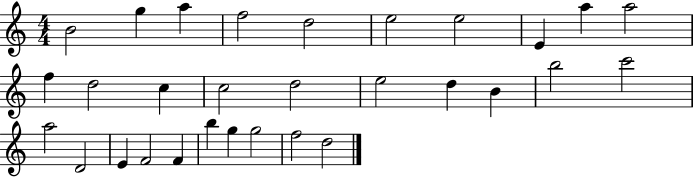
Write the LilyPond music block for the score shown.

{
  \clef treble
  \numericTimeSignature
  \time 4/4
  \key c \major
  b'2 g''4 a''4 | f''2 d''2 | e''2 e''2 | e'4 a''4 a''2 | \break f''4 d''2 c''4 | c''2 d''2 | e''2 d''4 b'4 | b''2 c'''2 | \break a''2 d'2 | e'4 f'2 f'4 | b''4 g''4 g''2 | f''2 d''2 | \break \bar "|."
}